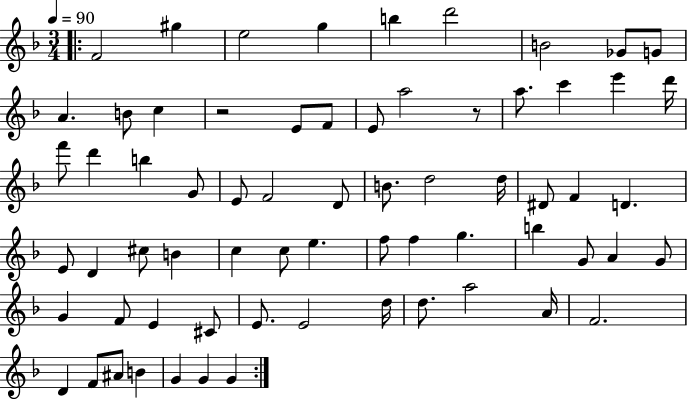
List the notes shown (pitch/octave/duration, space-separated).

F4/h G#5/q E5/h G5/q B5/q D6/h B4/h Gb4/e G4/e A4/q. B4/e C5/q R/h E4/e F4/e E4/e A5/h R/e A5/e. C6/q E6/q D6/s F6/e D6/q B5/q G4/e E4/e F4/h D4/e B4/e. D5/h D5/s D#4/e F4/q D4/q. E4/e D4/q C#5/e B4/q C5/q C5/e E5/q. F5/e F5/q G5/q. B5/q G4/e A4/q G4/e G4/q F4/e E4/q C#4/e E4/e. E4/h D5/s D5/e. A5/h A4/s F4/h. D4/q F4/e A#4/e B4/q G4/q G4/q G4/q